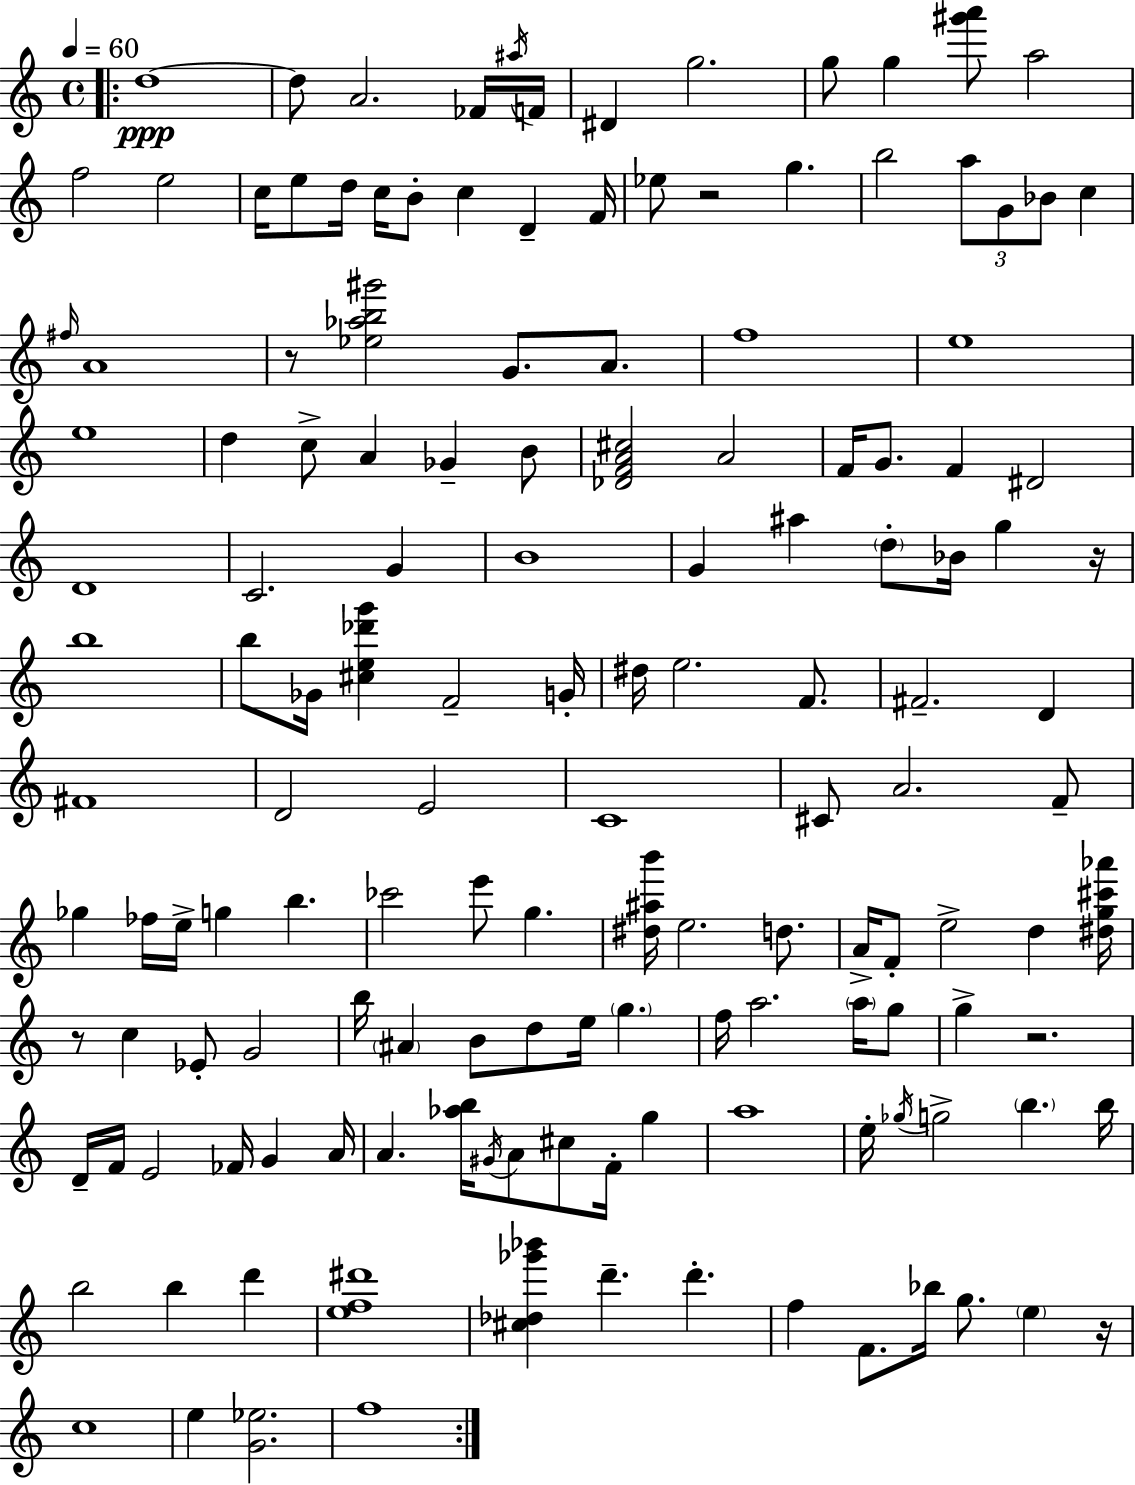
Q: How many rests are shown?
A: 6